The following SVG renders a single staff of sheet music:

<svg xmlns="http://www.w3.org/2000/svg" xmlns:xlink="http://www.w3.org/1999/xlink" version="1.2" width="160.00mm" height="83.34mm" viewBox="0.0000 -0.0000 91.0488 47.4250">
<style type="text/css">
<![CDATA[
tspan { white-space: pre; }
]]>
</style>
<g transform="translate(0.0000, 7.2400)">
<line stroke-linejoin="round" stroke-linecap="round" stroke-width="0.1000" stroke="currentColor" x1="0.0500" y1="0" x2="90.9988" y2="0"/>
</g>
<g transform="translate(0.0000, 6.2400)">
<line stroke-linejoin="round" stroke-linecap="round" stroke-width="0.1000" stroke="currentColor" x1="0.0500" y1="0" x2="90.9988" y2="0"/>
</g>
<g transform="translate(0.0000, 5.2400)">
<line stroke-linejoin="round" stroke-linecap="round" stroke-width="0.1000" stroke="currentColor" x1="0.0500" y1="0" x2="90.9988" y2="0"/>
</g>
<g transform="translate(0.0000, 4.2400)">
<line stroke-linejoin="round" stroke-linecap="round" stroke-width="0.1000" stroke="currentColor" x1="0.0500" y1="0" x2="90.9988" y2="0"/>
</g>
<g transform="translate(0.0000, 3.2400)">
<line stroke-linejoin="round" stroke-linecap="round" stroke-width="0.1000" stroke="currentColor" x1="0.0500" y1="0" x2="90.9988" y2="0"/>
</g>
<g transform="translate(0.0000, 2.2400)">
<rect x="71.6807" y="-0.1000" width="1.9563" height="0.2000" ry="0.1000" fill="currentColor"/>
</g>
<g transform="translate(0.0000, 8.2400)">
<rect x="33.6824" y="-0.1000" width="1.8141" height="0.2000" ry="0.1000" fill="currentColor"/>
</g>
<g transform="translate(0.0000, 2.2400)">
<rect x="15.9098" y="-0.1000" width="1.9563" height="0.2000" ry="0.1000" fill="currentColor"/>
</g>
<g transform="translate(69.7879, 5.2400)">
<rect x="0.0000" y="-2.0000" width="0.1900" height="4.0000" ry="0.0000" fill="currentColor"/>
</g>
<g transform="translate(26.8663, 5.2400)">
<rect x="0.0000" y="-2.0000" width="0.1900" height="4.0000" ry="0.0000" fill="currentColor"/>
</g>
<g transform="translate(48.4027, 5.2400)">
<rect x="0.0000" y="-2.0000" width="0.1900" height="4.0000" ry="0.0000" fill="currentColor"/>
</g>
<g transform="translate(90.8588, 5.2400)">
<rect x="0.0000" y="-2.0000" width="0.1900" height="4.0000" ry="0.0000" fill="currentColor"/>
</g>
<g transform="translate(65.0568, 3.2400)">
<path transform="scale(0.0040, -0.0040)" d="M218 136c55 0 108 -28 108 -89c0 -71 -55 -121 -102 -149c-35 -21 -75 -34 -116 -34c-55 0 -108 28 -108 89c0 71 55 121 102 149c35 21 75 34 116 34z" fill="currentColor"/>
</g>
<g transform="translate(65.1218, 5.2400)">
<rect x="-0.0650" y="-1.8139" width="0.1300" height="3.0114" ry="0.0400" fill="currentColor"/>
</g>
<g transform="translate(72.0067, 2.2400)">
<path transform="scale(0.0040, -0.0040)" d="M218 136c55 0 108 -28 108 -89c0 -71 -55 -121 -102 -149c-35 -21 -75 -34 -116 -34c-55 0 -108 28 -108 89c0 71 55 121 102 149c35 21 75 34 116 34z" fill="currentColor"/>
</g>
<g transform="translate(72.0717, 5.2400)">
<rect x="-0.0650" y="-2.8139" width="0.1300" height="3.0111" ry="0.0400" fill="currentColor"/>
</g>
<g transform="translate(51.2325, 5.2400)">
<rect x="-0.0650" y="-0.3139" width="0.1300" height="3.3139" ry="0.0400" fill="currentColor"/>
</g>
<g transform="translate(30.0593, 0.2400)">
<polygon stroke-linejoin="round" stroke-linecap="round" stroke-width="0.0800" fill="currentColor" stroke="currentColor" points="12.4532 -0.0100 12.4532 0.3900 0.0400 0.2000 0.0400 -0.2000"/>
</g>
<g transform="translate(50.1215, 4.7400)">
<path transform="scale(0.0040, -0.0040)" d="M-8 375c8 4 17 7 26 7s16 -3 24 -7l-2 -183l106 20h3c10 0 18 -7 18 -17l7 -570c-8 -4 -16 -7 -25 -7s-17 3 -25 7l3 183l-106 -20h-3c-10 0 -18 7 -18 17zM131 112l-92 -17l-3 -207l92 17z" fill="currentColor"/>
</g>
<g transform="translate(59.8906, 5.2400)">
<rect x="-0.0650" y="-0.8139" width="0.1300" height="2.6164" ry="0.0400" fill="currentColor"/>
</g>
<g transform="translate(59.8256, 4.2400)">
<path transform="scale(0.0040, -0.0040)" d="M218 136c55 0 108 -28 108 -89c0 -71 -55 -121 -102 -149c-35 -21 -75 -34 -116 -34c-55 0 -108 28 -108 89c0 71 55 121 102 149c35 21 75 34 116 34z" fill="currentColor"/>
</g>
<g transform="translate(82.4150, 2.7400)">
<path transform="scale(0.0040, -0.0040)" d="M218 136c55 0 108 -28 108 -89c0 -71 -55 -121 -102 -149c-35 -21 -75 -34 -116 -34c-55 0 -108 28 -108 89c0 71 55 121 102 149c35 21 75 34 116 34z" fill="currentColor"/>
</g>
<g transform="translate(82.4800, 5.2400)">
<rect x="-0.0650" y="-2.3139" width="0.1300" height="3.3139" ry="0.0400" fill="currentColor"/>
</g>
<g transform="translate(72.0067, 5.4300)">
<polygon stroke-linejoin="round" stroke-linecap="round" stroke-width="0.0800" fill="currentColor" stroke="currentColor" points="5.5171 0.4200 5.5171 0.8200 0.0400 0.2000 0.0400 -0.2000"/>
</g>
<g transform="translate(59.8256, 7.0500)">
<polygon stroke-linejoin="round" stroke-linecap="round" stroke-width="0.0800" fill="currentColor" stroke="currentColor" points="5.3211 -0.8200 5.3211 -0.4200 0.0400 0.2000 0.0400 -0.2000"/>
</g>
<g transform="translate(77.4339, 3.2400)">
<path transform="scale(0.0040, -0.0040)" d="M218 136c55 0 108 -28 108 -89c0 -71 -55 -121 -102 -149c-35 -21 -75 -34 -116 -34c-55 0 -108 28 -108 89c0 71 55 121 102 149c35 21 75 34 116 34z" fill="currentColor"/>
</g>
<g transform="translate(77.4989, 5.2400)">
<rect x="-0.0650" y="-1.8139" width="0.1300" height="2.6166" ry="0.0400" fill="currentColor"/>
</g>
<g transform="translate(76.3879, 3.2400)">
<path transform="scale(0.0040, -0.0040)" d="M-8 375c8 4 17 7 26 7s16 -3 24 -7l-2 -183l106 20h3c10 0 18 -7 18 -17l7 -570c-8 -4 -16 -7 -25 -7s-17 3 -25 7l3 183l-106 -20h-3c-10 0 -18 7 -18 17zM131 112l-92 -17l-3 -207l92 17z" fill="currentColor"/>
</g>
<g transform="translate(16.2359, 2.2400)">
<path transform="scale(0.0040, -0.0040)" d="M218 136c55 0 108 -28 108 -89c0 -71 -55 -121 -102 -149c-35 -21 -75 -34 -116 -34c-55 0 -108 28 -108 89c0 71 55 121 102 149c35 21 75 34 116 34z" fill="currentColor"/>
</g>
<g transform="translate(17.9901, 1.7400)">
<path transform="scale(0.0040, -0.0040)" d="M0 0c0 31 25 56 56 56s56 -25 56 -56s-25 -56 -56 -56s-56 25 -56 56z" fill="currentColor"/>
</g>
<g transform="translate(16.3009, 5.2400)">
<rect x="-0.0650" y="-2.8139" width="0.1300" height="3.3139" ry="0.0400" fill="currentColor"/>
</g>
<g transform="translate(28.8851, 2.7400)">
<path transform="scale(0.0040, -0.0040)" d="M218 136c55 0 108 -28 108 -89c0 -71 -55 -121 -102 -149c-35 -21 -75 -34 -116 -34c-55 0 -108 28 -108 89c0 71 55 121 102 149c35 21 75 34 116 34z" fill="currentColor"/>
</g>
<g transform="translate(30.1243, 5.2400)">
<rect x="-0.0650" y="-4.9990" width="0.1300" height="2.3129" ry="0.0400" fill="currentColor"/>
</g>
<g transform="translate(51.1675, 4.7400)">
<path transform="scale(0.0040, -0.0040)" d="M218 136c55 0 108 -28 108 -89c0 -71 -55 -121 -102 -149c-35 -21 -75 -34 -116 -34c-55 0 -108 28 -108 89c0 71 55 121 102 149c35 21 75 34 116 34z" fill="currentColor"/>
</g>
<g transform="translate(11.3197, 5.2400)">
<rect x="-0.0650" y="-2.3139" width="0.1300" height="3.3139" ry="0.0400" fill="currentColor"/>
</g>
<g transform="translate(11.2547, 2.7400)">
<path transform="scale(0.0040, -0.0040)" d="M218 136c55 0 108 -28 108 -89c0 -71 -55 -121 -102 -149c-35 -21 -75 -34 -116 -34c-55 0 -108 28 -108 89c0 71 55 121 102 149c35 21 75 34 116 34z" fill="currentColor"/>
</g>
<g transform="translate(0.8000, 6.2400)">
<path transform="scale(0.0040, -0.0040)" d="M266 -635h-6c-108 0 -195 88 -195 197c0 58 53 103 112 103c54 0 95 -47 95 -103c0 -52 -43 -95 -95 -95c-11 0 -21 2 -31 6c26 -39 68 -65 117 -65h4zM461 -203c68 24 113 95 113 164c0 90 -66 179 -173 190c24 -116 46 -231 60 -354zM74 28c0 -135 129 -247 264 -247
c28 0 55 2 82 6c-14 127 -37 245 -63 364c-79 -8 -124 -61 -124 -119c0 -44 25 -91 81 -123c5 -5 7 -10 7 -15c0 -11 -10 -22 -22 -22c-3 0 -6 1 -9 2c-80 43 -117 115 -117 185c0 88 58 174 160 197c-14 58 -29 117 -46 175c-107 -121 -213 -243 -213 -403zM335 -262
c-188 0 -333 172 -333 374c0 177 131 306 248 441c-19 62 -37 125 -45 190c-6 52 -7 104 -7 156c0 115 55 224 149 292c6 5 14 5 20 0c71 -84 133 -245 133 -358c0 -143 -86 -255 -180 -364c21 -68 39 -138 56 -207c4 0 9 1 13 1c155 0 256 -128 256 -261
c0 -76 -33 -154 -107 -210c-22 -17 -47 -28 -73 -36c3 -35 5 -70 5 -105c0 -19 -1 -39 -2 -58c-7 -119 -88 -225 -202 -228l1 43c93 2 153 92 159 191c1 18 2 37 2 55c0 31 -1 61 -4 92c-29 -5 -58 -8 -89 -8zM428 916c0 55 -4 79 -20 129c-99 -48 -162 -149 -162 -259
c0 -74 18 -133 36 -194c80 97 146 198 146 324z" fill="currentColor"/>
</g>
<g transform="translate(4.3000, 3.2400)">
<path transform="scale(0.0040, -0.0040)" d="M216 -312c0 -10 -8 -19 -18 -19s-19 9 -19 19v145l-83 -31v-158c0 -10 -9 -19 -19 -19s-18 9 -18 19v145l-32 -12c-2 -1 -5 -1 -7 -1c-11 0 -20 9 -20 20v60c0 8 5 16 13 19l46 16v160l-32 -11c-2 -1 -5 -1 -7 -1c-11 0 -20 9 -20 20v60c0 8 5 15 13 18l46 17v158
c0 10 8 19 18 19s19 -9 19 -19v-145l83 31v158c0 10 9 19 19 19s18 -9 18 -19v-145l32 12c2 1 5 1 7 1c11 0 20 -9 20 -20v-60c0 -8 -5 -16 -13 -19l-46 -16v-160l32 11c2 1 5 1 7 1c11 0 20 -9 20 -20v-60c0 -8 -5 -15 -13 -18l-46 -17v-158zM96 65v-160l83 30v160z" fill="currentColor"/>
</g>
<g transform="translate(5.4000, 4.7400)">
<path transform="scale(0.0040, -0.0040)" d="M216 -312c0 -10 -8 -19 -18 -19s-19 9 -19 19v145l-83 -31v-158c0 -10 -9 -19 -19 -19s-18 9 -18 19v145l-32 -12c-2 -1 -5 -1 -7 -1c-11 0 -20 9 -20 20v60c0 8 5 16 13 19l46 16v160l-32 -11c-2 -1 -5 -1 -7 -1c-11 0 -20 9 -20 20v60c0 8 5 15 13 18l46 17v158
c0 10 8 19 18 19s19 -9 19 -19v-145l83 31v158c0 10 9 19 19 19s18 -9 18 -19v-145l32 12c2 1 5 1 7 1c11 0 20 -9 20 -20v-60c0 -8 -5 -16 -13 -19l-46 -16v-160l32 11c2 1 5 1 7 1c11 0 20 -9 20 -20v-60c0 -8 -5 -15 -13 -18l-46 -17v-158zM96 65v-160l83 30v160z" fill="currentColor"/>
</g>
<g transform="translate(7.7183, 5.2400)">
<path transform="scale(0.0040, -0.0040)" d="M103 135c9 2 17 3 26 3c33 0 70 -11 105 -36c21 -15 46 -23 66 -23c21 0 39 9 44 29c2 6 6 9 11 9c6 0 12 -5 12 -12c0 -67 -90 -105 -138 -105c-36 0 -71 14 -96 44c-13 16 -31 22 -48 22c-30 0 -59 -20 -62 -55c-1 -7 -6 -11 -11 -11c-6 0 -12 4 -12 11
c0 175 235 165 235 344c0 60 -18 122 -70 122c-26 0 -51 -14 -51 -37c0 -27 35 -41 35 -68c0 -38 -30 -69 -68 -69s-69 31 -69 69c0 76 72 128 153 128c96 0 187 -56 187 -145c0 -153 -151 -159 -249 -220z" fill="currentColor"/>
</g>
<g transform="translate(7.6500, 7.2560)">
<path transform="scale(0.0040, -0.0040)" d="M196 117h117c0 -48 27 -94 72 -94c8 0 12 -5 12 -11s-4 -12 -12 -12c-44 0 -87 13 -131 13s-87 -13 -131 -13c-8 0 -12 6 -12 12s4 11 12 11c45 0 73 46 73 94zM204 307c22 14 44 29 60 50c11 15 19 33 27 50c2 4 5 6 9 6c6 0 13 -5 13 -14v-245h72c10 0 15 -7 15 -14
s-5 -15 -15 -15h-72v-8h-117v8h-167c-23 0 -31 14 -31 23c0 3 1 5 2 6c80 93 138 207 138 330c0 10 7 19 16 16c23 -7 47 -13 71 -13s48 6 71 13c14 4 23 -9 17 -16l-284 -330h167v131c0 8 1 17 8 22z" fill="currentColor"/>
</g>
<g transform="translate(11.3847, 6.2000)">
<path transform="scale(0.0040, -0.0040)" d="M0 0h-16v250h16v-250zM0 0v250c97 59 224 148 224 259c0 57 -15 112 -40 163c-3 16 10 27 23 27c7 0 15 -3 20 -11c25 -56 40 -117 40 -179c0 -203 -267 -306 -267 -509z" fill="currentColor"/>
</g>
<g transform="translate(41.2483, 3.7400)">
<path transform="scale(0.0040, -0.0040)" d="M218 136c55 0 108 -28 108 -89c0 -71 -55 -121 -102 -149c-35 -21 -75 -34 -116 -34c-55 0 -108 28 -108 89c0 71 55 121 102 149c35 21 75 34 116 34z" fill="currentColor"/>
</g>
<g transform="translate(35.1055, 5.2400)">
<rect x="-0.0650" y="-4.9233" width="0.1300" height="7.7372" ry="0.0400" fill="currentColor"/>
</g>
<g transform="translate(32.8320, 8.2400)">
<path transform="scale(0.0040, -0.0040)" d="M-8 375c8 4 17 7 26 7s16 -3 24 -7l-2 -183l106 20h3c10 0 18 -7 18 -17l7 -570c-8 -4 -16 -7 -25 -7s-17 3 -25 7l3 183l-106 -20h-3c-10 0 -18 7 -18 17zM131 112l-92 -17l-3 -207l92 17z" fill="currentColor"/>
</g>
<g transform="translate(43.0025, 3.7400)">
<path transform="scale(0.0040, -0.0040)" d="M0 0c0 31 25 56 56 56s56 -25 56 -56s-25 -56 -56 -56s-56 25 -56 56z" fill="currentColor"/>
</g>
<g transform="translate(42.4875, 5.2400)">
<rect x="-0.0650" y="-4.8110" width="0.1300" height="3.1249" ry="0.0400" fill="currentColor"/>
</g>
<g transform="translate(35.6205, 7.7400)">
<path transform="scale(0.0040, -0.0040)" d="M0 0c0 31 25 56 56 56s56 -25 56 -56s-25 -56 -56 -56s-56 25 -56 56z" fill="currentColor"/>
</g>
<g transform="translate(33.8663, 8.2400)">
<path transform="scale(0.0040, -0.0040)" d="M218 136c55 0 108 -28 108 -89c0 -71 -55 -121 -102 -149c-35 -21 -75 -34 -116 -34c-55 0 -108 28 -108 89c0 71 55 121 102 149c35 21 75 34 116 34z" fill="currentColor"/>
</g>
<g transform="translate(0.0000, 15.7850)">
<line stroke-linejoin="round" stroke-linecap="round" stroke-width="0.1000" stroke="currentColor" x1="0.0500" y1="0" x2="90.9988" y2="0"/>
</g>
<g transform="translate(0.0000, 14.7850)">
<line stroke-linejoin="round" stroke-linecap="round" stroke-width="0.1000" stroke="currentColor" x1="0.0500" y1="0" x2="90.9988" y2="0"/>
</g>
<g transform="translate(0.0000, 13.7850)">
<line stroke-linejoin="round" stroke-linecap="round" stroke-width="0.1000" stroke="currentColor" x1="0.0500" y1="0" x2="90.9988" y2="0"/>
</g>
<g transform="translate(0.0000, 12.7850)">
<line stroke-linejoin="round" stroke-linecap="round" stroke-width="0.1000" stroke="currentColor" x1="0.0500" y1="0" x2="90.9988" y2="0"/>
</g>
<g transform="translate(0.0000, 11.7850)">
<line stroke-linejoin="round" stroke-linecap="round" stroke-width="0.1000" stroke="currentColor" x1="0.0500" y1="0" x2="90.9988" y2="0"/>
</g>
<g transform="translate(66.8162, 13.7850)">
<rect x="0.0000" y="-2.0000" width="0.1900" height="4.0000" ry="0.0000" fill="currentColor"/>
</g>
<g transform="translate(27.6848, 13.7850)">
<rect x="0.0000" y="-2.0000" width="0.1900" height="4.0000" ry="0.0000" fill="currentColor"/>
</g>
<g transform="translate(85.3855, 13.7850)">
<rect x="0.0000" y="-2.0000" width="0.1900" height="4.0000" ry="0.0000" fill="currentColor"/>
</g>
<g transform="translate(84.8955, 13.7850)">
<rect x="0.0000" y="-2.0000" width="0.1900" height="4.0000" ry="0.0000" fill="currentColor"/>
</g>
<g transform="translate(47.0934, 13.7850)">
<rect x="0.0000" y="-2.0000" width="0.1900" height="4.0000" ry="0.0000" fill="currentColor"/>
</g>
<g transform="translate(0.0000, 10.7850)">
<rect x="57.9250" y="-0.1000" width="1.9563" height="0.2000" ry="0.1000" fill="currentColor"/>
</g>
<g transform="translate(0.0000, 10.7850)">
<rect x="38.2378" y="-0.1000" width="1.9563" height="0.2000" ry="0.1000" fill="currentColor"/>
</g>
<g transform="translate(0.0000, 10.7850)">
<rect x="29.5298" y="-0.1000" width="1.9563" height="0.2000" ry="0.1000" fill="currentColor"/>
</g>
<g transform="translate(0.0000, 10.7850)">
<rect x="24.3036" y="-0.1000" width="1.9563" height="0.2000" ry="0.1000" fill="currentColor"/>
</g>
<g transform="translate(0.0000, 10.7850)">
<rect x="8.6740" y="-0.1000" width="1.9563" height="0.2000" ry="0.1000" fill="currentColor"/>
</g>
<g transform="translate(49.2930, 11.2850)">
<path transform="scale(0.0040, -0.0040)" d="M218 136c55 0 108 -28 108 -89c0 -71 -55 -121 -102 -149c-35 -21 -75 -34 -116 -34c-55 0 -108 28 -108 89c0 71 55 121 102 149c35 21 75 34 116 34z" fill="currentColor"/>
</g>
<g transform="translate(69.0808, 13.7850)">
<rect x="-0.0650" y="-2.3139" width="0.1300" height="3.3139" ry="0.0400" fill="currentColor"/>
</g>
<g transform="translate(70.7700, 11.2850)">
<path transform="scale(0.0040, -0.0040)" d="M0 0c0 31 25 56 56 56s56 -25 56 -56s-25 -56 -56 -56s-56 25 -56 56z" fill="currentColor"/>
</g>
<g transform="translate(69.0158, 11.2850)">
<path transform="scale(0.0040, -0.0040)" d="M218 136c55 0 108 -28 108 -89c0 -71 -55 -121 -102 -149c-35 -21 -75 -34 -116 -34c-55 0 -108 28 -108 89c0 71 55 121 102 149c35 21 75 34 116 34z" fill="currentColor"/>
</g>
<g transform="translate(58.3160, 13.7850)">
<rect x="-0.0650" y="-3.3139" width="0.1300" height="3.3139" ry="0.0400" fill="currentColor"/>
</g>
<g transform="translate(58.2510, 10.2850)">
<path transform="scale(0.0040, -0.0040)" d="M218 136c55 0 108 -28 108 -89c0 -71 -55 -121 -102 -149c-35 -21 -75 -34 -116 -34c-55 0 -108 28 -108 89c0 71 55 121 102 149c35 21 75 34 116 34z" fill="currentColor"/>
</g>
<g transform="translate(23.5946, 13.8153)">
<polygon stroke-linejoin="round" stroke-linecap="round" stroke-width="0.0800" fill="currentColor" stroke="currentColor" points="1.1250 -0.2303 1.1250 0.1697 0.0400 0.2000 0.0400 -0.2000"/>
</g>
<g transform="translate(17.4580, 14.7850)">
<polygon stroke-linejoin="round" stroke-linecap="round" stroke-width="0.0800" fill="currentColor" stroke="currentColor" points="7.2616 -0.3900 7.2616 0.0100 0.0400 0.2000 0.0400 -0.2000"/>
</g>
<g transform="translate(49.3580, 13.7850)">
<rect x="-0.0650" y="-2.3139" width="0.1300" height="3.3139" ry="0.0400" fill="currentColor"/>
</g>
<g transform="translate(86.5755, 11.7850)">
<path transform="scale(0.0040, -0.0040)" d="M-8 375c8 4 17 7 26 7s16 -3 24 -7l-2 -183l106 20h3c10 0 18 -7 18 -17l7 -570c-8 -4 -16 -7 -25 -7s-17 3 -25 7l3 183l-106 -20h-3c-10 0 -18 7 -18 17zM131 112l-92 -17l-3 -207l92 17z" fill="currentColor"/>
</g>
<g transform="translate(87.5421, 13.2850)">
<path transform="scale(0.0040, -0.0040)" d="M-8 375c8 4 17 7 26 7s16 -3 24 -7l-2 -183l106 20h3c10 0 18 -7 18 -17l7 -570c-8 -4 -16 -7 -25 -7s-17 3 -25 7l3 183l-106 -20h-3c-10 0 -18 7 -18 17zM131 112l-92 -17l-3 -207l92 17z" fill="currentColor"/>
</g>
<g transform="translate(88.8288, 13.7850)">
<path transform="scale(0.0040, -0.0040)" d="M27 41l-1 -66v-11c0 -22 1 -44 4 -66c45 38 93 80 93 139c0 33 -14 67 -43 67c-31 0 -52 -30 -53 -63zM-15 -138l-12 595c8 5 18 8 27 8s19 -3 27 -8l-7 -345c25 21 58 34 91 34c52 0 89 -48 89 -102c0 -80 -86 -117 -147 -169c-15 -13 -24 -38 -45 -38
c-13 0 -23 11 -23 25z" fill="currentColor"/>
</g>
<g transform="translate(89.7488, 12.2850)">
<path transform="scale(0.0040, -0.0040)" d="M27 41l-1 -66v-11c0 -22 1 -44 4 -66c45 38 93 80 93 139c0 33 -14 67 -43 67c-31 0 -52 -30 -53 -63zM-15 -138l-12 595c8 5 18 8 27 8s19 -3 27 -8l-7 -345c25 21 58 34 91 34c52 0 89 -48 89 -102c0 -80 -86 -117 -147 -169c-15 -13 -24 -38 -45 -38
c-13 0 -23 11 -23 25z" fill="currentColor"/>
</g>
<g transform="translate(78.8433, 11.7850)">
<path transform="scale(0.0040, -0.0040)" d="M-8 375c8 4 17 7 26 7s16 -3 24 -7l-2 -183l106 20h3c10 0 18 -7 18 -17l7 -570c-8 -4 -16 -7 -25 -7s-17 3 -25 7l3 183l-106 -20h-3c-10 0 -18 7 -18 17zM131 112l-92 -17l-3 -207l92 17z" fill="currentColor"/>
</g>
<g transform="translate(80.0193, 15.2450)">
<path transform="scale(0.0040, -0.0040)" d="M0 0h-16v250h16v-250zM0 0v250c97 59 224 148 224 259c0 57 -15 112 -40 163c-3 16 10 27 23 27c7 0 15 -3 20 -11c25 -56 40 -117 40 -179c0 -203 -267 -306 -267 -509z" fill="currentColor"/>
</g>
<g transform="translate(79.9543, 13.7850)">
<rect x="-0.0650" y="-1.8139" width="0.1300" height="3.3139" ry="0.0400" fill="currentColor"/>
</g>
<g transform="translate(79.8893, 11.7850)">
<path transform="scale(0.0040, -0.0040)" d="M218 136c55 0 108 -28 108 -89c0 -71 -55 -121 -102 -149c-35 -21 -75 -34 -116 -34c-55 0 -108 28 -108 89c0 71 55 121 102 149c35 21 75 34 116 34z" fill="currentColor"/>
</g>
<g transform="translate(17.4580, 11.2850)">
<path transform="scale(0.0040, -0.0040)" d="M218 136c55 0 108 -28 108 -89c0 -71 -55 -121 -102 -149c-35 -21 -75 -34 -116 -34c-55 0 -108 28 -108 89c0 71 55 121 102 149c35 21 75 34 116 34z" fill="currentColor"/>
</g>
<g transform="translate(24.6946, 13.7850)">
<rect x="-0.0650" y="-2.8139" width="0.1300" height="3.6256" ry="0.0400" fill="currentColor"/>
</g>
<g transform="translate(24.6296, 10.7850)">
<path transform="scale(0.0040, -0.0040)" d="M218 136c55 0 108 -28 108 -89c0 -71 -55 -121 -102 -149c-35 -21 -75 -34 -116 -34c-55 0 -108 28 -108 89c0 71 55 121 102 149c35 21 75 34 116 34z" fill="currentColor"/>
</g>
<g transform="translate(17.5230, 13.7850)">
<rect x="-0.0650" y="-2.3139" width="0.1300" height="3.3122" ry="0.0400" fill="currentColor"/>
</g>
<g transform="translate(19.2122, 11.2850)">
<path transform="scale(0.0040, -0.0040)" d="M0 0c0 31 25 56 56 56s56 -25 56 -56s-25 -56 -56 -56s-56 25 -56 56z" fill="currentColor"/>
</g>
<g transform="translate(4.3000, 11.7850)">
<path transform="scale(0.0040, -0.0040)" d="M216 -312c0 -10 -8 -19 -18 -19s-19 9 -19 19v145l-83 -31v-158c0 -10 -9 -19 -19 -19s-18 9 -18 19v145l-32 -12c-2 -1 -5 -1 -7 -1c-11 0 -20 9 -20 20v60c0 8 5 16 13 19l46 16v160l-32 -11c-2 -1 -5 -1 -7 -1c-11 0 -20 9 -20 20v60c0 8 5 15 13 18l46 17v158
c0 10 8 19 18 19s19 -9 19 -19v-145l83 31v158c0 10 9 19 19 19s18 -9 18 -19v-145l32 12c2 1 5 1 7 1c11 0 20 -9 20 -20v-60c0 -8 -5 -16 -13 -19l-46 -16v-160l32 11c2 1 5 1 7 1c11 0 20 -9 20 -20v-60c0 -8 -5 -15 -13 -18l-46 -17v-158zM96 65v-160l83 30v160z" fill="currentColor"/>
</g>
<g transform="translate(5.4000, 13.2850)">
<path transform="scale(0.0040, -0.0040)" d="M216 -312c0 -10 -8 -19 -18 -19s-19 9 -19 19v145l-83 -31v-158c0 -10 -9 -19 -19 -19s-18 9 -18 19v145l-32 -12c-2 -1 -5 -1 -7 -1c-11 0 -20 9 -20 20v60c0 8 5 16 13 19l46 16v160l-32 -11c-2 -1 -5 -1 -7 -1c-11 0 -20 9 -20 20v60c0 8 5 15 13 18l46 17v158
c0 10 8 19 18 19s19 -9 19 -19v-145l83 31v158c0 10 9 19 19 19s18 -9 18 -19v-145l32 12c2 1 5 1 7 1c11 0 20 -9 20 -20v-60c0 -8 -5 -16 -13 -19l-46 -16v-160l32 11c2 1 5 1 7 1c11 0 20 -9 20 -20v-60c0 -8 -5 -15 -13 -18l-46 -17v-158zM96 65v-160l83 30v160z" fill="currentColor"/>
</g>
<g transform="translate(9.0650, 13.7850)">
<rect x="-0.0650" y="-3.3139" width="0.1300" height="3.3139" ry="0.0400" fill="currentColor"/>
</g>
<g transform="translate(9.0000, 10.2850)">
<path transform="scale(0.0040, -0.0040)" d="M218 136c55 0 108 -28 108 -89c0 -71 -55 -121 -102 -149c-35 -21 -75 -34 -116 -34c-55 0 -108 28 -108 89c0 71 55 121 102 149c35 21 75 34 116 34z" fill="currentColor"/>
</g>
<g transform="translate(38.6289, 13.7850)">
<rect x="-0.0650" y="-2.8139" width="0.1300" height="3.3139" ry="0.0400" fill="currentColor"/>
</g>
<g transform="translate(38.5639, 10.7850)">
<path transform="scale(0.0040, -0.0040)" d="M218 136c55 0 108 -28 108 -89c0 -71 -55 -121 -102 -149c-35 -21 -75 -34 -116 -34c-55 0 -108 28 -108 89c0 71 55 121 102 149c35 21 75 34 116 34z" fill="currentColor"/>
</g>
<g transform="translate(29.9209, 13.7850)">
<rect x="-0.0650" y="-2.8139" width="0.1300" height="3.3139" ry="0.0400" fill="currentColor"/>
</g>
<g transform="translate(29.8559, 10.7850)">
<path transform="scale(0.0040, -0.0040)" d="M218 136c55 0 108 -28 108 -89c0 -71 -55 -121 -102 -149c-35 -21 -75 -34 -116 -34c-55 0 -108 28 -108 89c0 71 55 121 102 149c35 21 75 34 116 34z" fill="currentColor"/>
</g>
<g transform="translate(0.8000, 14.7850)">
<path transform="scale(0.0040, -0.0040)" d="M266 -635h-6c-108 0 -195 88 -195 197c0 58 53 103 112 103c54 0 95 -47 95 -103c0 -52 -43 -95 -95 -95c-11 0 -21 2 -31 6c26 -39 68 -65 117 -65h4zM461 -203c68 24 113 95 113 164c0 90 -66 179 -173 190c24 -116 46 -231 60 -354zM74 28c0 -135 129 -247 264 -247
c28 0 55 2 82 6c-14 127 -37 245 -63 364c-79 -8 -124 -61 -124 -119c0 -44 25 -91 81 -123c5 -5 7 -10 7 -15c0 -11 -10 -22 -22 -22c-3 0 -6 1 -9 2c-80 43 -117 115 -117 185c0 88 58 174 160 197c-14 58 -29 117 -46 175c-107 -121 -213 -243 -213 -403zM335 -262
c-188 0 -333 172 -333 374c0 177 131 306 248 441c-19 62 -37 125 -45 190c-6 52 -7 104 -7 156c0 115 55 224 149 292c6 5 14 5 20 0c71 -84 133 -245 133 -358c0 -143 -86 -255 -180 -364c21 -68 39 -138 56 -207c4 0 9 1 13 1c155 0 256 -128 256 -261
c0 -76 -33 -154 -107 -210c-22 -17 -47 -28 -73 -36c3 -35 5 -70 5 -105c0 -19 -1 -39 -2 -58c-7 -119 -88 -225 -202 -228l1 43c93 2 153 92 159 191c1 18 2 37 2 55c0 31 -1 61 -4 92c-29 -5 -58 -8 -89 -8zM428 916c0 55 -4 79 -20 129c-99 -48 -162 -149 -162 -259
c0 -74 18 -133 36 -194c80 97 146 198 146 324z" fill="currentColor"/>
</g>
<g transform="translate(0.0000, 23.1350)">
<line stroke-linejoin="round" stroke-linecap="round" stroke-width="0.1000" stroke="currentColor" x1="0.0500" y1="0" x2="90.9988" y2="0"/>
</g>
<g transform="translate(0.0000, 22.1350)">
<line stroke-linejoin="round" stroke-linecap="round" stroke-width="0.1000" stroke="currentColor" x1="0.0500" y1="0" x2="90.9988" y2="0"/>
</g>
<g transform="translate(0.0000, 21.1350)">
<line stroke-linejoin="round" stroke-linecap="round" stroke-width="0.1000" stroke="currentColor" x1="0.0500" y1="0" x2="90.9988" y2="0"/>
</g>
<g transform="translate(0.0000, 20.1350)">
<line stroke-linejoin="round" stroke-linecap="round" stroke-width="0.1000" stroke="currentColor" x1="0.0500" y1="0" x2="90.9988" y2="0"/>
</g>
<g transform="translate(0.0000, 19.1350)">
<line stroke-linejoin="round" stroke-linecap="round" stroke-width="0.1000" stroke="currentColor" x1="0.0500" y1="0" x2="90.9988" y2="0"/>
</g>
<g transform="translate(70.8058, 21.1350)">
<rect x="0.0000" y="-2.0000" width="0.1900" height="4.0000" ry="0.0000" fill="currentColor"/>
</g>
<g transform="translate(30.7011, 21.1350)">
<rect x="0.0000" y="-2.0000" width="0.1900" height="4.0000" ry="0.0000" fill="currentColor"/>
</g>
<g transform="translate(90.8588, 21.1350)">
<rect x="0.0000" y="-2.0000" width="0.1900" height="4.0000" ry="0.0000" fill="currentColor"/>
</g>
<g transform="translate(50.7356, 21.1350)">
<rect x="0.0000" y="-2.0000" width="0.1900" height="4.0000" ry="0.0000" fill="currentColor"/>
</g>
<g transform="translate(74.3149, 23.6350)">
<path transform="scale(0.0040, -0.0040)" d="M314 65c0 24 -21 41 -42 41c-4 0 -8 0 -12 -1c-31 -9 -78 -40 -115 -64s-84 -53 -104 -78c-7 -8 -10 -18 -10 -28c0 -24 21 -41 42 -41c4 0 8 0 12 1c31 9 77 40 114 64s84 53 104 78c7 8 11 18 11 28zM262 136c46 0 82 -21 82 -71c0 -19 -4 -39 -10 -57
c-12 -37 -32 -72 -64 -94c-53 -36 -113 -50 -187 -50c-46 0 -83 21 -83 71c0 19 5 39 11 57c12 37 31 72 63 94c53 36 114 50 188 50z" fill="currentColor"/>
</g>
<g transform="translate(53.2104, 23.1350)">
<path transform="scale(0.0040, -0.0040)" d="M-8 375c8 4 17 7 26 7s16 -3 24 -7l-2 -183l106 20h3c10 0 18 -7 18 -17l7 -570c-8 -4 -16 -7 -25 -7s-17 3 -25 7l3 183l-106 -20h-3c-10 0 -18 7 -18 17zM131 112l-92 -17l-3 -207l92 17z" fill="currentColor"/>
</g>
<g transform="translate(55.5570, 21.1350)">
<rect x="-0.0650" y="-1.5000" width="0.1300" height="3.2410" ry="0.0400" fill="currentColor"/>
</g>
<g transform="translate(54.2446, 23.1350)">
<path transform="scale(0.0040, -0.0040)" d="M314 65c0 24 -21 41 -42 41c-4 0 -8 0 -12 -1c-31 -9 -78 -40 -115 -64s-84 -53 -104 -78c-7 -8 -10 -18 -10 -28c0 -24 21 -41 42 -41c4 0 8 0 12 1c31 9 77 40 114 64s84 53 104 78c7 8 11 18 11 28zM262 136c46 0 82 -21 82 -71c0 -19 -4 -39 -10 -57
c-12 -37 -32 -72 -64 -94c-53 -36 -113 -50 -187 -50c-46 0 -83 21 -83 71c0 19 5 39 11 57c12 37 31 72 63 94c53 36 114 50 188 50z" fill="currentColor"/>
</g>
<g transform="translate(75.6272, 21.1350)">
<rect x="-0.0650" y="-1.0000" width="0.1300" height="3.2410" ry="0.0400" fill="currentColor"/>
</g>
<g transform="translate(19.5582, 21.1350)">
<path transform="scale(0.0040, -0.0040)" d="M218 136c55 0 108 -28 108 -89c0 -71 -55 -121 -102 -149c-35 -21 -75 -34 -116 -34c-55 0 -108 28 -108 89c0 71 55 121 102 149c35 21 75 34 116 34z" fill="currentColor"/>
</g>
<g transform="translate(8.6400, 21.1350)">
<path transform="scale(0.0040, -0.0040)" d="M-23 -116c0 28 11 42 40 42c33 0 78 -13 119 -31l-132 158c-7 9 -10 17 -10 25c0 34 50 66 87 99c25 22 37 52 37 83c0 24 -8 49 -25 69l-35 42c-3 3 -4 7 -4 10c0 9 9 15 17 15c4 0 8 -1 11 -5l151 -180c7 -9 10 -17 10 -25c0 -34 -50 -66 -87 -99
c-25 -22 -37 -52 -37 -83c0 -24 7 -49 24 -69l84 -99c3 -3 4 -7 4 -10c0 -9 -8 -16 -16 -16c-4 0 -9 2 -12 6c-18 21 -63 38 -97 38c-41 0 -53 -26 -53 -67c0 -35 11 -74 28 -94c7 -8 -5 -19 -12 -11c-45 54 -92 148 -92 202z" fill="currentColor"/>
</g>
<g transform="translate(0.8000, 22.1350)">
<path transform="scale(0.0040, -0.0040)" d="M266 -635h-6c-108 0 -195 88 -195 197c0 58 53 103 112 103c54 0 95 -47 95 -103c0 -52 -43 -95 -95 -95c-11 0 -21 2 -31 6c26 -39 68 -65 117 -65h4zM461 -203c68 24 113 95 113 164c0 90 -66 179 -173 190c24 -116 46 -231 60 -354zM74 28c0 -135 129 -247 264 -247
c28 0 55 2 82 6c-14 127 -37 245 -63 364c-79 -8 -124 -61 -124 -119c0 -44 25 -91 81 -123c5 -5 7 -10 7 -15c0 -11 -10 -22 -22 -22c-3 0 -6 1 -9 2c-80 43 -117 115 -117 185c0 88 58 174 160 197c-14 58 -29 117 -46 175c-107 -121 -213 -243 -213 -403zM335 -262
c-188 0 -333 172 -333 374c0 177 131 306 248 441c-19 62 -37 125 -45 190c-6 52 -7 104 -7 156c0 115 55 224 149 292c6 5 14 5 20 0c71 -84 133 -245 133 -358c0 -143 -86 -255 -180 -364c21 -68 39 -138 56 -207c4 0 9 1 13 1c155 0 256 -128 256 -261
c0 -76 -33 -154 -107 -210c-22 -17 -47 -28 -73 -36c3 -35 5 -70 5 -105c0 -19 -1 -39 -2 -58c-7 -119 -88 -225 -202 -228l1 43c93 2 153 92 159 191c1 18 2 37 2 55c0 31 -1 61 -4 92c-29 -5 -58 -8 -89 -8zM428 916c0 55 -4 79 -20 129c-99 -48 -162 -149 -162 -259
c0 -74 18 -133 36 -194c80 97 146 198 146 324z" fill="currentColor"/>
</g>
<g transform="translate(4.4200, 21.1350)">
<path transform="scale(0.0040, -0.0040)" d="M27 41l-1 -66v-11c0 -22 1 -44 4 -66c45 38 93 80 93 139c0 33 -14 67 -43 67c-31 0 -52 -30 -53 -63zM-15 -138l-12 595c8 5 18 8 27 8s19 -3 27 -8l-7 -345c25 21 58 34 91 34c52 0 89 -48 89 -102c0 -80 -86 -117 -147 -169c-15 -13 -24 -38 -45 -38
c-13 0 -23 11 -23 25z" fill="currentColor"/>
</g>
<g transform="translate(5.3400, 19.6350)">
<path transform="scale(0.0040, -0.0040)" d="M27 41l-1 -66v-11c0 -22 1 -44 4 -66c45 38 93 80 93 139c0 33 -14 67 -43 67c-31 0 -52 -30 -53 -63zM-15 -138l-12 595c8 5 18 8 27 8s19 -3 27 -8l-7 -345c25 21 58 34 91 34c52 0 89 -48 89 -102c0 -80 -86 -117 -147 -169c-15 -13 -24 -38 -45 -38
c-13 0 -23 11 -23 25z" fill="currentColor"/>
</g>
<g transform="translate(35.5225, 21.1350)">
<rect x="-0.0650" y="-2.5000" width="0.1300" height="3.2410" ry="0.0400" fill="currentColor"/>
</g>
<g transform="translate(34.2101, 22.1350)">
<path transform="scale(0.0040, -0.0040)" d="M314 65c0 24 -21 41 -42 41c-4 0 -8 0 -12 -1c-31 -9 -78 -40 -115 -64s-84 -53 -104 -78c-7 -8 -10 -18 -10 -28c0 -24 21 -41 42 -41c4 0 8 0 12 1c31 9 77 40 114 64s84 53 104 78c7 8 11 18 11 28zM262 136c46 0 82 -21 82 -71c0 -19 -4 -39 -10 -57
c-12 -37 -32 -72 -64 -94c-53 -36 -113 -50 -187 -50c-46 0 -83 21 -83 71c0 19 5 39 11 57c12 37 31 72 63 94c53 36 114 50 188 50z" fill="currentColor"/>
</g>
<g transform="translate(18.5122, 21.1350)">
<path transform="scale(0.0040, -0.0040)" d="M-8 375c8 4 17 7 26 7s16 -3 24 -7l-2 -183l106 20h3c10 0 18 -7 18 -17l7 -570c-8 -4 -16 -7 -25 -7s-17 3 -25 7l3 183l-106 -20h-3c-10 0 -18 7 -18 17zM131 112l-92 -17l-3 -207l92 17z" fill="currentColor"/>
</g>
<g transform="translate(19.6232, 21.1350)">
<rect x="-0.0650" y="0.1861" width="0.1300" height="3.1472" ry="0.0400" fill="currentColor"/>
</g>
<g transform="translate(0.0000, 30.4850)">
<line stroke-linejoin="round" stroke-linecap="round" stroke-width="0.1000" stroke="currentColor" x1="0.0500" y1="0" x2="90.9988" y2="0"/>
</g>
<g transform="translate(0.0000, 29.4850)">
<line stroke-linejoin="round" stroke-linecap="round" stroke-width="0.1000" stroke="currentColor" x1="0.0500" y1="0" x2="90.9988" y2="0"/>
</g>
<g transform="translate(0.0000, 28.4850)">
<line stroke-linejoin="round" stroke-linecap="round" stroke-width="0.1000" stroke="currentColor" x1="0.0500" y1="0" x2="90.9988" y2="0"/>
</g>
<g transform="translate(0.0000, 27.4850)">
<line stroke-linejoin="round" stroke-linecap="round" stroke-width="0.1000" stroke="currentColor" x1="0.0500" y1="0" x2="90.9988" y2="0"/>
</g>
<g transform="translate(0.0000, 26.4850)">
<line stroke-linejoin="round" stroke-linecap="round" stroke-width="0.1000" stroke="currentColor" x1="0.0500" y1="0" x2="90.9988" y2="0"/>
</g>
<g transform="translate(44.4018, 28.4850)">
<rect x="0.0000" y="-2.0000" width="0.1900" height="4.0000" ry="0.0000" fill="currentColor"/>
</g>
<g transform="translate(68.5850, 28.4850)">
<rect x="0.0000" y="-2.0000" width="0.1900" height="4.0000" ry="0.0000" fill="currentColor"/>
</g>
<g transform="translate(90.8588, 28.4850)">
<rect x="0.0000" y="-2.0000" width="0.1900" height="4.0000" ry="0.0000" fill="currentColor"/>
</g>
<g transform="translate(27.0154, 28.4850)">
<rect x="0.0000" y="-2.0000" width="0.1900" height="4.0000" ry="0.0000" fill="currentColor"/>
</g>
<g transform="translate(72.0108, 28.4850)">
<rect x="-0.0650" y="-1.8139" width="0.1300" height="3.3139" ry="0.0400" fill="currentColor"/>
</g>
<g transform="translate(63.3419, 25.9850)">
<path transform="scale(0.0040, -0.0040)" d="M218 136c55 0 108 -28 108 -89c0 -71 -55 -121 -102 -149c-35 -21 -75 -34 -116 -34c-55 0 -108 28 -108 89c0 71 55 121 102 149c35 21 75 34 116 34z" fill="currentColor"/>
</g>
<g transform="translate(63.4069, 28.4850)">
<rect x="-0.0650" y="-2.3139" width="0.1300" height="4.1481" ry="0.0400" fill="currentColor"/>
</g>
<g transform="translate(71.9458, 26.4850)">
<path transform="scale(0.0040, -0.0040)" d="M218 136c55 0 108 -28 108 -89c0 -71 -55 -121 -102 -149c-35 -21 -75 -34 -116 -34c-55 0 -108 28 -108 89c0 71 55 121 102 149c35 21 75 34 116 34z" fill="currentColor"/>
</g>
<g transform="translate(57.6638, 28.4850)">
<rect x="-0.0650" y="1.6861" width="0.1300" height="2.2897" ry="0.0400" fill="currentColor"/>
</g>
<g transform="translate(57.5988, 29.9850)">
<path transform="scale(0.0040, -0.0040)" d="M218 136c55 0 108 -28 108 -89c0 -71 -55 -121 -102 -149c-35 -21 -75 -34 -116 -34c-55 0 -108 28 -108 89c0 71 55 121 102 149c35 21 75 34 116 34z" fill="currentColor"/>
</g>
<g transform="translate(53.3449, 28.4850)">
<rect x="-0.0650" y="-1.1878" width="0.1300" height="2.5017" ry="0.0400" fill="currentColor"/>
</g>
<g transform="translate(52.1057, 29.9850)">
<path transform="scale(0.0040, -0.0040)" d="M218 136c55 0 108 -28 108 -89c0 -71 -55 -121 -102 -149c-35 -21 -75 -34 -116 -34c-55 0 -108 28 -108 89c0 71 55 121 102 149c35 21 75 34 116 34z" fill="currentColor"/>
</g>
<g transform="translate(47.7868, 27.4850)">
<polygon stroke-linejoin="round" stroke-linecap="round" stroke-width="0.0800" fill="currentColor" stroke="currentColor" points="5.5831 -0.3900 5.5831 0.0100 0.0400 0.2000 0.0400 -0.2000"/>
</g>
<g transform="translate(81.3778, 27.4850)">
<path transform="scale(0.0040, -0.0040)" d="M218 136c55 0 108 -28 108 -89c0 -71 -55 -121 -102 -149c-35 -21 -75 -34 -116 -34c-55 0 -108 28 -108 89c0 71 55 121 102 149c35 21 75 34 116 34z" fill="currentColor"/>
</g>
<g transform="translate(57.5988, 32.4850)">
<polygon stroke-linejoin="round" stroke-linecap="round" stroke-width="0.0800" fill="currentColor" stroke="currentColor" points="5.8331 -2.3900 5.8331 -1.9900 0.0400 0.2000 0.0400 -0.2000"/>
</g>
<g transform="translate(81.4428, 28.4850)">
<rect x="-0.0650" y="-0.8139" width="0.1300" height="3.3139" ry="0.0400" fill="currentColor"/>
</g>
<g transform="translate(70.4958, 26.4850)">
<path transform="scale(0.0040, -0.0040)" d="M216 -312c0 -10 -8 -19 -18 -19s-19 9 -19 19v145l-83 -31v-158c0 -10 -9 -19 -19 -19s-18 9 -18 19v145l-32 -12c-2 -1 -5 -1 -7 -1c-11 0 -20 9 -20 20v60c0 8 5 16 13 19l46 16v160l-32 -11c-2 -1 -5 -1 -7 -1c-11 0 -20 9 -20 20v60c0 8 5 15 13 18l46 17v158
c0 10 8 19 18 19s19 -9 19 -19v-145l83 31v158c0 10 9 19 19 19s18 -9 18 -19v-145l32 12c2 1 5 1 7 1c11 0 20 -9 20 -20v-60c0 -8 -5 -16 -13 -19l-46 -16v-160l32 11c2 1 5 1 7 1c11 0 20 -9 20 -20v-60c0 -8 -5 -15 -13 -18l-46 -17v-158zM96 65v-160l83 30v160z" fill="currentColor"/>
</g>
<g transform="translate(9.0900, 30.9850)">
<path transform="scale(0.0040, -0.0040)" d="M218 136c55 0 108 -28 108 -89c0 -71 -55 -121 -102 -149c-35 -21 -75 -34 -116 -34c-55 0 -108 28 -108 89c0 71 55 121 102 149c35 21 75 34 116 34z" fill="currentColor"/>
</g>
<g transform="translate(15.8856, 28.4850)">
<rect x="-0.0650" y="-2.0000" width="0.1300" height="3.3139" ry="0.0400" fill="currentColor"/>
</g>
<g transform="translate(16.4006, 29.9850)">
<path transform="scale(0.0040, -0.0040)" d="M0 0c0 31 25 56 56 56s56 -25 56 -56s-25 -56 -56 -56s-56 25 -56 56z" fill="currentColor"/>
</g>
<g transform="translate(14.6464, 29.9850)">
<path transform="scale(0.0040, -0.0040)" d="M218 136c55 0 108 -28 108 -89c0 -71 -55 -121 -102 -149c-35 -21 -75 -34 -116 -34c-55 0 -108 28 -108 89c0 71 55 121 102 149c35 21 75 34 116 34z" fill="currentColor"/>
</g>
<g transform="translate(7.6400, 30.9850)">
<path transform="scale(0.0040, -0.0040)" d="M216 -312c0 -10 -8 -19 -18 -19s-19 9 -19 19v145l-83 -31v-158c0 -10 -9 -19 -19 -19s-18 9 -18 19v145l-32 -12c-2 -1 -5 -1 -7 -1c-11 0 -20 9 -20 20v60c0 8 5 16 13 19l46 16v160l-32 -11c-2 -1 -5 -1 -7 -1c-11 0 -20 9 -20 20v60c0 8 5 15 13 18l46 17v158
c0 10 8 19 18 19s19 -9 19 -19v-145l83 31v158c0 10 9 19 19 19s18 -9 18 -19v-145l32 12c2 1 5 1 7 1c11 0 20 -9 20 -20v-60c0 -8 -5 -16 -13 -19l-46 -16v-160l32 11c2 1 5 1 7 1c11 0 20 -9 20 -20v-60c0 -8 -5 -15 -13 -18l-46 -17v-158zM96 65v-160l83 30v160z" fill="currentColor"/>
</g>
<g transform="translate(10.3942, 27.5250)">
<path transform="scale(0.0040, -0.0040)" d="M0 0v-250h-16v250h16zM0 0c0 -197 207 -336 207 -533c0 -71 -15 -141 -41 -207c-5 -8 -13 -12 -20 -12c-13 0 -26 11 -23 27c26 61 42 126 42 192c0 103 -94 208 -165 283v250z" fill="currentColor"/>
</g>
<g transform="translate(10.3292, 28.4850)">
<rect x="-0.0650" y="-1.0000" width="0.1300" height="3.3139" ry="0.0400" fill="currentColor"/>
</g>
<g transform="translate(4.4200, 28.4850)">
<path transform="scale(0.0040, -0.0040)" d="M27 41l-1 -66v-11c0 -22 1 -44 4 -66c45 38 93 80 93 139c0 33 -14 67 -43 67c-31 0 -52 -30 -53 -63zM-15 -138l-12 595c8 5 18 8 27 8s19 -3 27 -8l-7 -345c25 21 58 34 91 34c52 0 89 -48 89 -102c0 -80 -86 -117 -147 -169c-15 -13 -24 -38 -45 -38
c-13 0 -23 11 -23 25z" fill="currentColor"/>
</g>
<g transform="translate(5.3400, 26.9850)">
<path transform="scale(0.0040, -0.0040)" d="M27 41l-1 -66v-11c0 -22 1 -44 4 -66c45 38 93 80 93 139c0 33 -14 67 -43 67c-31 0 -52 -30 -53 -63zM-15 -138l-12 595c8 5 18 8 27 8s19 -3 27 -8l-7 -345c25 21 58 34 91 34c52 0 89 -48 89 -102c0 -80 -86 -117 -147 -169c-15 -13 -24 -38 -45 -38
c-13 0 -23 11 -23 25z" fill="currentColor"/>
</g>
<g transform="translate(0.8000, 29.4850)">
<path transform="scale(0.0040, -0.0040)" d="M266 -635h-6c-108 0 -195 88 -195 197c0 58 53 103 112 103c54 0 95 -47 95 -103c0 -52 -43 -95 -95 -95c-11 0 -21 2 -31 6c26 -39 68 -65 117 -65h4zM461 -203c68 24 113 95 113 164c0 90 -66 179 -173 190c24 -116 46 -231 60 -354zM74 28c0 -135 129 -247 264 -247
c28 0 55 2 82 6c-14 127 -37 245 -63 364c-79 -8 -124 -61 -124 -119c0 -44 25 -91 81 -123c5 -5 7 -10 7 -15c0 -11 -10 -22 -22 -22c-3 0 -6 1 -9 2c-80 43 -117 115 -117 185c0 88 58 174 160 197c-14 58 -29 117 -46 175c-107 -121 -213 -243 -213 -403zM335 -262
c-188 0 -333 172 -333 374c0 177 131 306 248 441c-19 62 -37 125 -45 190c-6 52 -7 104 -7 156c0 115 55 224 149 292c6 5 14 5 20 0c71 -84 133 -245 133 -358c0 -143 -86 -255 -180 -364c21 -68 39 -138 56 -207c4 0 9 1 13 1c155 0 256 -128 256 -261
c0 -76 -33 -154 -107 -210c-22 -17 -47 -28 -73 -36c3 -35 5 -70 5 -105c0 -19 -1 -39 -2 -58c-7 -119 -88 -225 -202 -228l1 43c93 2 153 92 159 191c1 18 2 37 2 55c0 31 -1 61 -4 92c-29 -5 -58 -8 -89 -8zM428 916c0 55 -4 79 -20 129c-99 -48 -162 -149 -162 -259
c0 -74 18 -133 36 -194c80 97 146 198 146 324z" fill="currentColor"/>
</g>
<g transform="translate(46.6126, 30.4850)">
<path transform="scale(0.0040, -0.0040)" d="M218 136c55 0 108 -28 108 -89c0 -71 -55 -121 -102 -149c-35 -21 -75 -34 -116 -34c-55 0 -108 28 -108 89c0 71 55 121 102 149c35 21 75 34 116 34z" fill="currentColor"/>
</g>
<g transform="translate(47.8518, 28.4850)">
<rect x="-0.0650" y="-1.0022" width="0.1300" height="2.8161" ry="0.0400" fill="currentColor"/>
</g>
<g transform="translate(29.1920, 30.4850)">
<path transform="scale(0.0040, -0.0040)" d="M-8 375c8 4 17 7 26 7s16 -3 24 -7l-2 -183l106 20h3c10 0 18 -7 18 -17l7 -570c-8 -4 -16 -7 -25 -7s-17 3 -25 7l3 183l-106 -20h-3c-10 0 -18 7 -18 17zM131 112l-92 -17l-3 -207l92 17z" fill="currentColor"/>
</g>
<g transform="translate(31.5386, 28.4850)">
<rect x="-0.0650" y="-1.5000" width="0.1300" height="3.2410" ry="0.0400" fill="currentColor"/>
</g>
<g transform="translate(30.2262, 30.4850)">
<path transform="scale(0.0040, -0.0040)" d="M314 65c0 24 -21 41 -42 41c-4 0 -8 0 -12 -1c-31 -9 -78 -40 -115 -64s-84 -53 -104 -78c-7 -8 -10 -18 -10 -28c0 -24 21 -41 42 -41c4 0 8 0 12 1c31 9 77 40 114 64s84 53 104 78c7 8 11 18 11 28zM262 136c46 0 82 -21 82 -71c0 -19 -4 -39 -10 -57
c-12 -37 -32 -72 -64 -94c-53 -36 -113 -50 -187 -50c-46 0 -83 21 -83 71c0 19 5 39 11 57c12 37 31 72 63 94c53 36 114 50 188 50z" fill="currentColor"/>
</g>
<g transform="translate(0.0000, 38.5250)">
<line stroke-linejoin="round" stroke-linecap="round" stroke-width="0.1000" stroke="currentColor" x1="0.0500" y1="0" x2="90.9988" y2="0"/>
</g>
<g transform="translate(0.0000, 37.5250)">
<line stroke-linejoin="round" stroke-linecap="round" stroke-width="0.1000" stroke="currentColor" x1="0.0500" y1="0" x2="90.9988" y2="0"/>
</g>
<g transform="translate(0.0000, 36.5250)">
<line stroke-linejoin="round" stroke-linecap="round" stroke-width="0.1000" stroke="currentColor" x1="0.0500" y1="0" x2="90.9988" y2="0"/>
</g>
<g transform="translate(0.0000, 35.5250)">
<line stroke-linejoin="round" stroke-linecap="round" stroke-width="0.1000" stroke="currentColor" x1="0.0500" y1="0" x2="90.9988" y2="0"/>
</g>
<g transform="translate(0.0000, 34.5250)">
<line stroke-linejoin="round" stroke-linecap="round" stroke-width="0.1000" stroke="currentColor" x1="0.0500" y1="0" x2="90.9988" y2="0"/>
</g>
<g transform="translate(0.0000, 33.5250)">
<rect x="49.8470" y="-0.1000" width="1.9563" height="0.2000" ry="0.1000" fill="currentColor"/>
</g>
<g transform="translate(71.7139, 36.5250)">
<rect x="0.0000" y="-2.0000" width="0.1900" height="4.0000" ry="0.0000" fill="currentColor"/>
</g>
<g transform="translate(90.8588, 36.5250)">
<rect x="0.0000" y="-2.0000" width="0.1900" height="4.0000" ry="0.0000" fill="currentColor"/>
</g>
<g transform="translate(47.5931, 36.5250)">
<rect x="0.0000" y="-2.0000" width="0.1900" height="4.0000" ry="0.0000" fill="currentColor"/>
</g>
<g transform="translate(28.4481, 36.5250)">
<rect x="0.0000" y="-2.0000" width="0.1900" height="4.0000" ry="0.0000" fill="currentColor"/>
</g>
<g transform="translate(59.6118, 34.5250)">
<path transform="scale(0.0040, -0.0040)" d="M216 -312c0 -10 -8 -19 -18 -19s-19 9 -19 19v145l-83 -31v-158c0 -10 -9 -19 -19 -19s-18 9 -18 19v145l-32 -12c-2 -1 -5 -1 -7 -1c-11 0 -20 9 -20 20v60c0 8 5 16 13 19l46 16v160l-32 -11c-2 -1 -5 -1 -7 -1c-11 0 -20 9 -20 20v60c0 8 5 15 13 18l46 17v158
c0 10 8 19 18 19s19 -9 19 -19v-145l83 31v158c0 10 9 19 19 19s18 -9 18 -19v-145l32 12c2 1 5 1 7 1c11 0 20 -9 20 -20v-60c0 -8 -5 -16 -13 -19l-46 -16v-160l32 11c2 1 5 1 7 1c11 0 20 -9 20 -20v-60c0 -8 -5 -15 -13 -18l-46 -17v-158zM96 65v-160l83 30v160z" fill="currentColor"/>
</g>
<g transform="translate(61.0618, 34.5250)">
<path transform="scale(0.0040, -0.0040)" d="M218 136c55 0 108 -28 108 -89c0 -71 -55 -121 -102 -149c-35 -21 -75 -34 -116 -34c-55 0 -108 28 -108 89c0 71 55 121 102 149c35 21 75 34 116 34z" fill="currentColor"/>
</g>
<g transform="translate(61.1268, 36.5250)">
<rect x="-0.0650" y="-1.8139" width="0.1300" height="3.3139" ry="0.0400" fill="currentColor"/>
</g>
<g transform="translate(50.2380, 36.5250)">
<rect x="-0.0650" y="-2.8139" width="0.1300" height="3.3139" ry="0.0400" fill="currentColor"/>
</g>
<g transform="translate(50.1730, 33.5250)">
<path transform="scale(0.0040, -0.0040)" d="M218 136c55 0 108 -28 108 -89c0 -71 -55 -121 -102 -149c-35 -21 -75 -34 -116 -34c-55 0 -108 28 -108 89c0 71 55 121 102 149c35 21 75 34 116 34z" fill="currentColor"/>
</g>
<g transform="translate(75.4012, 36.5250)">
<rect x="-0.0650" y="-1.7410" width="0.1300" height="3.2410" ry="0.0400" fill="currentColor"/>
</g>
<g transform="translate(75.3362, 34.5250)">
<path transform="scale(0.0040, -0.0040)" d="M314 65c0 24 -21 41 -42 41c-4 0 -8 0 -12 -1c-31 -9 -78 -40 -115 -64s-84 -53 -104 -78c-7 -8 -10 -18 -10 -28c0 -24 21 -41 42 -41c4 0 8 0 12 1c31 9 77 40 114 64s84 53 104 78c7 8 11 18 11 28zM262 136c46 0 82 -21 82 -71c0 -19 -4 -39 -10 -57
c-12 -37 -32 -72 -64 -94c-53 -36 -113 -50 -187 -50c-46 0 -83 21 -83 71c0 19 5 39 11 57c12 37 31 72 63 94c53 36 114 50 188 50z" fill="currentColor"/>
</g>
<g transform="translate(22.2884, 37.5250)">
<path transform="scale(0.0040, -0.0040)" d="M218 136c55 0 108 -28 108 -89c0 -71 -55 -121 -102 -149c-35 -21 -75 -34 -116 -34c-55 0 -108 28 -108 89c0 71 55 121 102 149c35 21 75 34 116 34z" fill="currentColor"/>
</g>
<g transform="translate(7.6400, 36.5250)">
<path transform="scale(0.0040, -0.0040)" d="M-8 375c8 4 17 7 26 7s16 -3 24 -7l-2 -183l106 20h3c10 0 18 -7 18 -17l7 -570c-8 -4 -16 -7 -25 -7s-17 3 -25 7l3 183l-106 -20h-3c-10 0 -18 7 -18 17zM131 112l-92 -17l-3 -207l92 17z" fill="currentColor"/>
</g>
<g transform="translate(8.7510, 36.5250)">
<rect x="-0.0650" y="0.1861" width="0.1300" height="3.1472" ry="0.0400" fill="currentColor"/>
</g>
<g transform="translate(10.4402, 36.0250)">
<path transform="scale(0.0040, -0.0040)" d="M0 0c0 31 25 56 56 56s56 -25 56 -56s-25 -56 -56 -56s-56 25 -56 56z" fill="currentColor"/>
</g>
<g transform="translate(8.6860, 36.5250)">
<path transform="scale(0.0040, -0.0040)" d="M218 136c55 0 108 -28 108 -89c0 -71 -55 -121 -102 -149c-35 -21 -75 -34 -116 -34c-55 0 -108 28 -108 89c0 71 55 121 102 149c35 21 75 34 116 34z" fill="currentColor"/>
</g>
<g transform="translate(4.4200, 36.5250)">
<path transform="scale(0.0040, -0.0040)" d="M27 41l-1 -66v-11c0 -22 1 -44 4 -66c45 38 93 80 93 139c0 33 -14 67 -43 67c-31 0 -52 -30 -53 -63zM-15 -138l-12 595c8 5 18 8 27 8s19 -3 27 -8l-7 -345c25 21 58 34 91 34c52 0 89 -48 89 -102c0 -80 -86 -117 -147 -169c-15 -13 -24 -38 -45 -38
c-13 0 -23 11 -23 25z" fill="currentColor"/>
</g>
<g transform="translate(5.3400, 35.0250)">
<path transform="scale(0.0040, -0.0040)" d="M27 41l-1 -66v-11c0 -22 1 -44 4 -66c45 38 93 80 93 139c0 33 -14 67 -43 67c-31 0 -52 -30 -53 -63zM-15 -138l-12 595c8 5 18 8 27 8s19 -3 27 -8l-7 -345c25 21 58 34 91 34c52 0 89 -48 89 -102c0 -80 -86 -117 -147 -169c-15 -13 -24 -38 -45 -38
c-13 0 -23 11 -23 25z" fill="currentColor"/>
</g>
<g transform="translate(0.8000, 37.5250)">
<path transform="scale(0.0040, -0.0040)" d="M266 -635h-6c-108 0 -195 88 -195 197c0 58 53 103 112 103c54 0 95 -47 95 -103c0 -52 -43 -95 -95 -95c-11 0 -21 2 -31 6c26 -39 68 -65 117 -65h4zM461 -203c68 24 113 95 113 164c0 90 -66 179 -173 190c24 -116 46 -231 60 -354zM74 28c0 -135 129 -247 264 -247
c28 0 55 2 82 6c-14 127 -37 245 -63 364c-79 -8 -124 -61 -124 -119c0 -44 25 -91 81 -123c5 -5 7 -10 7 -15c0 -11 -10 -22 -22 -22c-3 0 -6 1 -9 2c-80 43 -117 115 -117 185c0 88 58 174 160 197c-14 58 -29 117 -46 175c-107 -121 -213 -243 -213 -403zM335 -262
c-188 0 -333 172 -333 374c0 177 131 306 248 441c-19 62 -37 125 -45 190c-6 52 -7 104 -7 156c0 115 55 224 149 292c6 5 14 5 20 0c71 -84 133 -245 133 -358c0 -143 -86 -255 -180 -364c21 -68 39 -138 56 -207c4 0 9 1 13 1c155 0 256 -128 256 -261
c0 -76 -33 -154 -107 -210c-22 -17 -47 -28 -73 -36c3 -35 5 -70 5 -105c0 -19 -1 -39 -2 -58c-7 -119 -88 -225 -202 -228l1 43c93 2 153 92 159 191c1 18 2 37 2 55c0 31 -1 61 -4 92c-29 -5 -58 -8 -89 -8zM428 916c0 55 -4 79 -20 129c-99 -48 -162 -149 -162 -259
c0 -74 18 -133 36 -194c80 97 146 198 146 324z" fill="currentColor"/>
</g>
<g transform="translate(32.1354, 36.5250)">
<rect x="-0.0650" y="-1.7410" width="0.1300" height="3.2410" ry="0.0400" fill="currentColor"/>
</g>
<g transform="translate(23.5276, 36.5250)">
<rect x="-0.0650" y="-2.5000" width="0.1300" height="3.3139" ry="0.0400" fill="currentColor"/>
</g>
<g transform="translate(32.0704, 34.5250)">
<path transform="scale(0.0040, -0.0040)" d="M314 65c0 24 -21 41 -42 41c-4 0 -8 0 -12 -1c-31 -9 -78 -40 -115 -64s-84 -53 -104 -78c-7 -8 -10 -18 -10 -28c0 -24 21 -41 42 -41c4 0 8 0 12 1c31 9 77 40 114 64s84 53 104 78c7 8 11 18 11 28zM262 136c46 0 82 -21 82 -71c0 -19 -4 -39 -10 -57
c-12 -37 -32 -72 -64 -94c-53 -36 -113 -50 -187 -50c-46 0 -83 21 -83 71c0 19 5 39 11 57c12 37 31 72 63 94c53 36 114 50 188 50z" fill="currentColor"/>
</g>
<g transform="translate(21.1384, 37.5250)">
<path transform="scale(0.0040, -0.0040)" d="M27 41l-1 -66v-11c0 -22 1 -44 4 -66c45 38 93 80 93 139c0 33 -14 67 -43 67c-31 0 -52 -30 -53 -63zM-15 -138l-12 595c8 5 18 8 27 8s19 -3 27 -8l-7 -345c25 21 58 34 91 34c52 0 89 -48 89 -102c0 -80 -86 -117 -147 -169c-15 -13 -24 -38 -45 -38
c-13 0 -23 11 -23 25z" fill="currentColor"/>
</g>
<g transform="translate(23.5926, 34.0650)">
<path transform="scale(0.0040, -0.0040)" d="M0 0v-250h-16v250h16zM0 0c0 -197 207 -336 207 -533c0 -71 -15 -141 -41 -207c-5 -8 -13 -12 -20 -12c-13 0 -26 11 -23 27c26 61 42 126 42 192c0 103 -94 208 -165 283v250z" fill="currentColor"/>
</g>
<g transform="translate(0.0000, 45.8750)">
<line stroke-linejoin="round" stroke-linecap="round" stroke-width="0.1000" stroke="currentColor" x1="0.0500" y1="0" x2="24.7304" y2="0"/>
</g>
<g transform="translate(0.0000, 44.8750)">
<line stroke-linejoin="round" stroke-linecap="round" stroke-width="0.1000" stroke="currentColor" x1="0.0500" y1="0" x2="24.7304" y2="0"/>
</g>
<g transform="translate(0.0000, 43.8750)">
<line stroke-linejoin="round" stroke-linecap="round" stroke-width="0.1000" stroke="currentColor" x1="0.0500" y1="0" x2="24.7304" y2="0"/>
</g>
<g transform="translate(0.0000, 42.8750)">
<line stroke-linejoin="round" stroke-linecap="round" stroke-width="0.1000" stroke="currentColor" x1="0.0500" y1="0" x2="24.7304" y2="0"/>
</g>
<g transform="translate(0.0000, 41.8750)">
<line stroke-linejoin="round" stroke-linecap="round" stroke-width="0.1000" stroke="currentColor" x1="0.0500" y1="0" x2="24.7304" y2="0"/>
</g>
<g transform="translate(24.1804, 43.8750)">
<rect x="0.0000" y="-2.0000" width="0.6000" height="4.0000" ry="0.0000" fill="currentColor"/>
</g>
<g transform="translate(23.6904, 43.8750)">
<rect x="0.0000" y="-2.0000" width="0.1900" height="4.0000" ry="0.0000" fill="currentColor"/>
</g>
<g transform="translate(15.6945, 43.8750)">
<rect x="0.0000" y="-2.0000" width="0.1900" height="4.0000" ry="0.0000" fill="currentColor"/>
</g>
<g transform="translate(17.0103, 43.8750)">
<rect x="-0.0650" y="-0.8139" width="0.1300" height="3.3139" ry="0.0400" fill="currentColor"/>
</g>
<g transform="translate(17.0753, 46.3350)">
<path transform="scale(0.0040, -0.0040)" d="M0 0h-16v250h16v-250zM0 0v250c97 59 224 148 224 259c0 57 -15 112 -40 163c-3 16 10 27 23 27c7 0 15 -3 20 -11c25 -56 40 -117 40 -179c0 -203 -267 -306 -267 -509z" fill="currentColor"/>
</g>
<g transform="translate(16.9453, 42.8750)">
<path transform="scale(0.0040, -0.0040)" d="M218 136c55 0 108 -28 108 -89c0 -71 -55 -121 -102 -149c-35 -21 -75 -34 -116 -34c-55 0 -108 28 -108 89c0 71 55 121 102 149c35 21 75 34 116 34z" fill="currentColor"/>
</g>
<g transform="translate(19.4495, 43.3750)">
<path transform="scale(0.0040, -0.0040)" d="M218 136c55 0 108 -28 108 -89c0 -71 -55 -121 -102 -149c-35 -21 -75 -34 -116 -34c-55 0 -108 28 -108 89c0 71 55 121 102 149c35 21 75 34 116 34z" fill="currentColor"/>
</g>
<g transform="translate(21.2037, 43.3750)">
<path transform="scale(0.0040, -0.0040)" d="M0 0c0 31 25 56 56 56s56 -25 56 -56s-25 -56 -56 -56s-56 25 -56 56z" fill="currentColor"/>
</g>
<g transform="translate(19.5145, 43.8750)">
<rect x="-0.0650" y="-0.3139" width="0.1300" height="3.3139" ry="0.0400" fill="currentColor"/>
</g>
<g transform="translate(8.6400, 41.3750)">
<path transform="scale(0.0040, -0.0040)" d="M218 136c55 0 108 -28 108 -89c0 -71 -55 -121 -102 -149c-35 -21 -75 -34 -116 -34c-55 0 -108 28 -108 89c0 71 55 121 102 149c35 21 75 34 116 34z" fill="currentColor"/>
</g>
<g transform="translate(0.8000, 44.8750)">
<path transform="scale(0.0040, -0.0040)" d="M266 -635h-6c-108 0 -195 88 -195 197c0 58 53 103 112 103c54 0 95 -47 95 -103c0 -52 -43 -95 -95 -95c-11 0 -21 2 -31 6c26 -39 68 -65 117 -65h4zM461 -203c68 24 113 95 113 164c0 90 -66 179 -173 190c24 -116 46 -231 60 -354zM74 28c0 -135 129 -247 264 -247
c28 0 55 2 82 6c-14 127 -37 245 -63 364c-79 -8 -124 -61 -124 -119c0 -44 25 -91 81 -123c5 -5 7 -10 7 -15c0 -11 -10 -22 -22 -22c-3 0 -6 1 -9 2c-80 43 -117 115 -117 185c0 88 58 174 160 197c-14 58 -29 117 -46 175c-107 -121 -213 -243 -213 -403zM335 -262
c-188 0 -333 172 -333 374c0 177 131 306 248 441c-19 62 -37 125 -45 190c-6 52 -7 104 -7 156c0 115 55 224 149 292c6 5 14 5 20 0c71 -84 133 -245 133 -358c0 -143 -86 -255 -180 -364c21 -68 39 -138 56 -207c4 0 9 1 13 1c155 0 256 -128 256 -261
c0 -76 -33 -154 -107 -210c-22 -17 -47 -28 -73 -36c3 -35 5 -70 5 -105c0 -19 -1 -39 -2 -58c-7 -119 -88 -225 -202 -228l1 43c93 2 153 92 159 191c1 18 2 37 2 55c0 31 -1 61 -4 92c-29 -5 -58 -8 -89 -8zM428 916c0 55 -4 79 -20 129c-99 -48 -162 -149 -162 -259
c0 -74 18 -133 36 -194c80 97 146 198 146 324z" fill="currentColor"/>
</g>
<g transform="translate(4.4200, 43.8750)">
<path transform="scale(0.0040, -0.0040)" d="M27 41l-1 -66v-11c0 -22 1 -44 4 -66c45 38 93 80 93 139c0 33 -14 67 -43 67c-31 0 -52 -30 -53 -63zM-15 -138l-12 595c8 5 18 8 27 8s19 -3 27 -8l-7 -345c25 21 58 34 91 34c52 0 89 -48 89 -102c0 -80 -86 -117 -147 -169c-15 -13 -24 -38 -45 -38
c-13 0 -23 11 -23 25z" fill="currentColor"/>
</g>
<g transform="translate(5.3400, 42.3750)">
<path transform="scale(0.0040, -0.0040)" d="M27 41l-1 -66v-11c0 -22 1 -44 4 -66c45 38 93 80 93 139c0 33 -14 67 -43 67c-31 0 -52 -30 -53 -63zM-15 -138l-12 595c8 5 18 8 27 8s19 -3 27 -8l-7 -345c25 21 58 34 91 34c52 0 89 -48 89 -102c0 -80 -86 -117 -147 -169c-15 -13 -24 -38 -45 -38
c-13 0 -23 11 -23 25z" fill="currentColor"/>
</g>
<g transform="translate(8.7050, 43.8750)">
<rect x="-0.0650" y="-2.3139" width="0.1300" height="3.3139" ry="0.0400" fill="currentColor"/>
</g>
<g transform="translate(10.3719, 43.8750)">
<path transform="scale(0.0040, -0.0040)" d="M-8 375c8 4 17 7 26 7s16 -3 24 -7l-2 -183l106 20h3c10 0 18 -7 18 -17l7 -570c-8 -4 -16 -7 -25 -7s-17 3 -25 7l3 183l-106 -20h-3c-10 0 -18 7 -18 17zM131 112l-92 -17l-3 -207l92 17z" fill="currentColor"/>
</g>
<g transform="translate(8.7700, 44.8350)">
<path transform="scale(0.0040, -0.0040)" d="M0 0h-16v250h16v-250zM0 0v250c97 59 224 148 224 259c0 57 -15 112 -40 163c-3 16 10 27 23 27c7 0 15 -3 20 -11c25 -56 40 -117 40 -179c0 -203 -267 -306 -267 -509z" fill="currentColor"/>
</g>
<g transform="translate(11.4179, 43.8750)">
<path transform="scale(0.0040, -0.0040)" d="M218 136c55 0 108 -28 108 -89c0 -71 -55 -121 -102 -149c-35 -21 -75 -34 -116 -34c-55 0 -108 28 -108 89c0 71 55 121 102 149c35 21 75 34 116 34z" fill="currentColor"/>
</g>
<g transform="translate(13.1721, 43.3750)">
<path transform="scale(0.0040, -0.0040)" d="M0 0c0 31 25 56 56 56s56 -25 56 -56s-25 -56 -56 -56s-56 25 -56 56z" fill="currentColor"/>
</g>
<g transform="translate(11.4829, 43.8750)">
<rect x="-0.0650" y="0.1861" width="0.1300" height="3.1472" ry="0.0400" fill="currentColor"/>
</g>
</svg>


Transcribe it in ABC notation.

X:1
T:
M:2/4
L:1/8
K:D
g a3 | g =C3/2 e3/2 | =c2 d f | a =f g2 |
b2 g3/2 a/2 | a2 a2 | g2 b2 | g3 =f ||
K:Bb
z2 =B2 | G4 | =E4 | D4 |
^D F3 | =E4 | E F F g | ^f2 d2 |
=B3 _G | f4 | a2 ^f2 | f4 |
g =B3 | d c3 |]